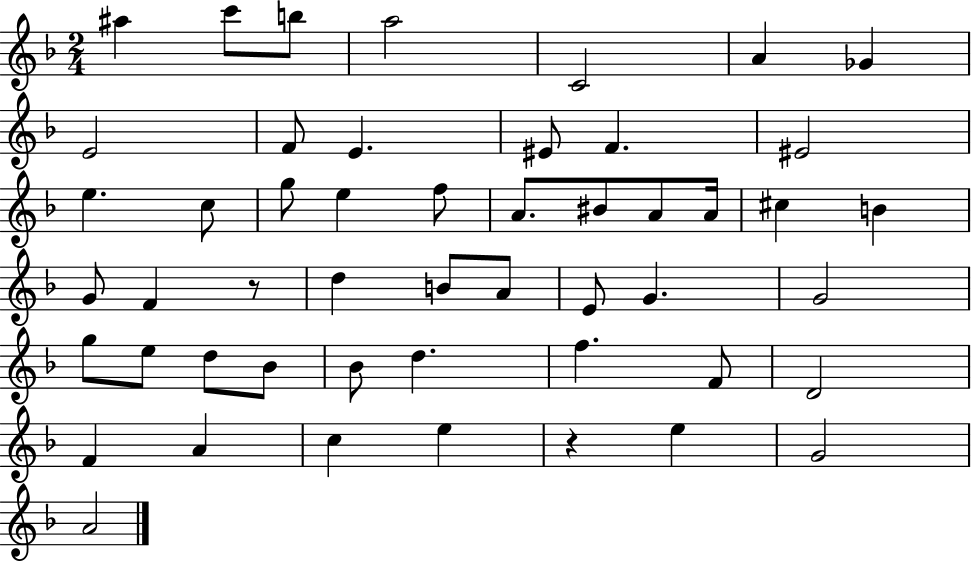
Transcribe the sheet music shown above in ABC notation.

X:1
T:
M:2/4
L:1/8
K:F
^a2 c' =b | a4 | C4 | A2 _G2 |
E4 | F E3 | ^E F3 | ^E4 |
e3 c | g e2 f | A3/2 ^B A A/2 | ^c2 =B2 |
G F2 z | d2 =B A | E G3 | G4 |
g e d B | B d3 | f3 F | D4 |
F2 A2 | c2 e2 | z2 e2 | G4 |
A4 |]